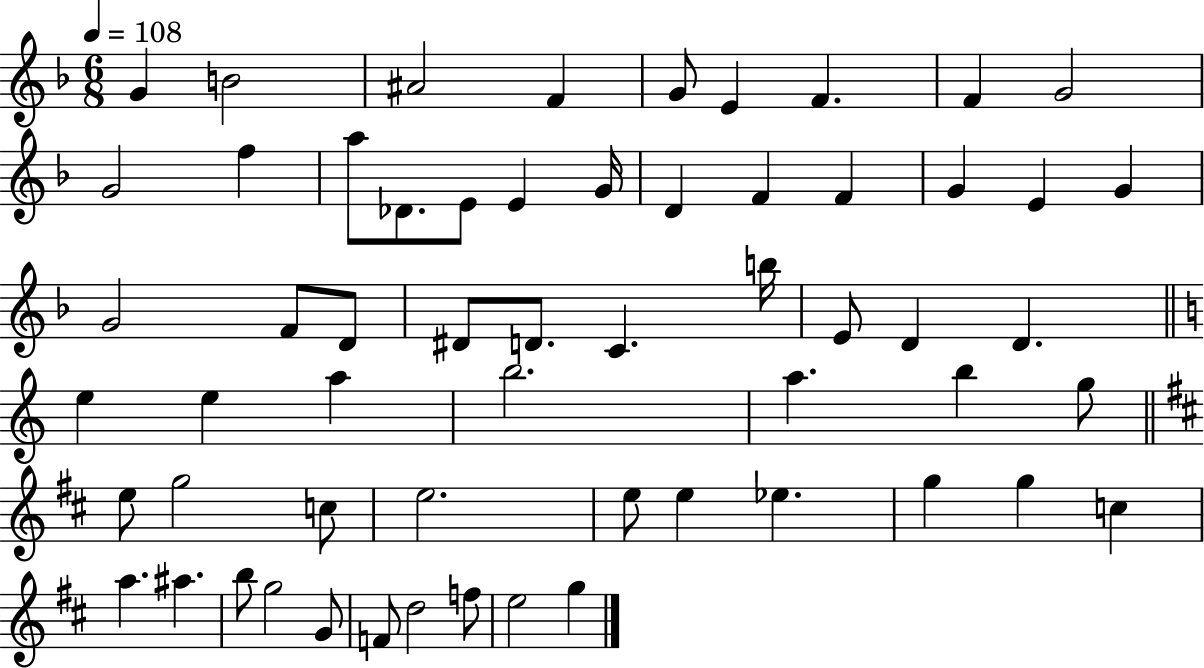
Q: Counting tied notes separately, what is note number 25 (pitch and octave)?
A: D4